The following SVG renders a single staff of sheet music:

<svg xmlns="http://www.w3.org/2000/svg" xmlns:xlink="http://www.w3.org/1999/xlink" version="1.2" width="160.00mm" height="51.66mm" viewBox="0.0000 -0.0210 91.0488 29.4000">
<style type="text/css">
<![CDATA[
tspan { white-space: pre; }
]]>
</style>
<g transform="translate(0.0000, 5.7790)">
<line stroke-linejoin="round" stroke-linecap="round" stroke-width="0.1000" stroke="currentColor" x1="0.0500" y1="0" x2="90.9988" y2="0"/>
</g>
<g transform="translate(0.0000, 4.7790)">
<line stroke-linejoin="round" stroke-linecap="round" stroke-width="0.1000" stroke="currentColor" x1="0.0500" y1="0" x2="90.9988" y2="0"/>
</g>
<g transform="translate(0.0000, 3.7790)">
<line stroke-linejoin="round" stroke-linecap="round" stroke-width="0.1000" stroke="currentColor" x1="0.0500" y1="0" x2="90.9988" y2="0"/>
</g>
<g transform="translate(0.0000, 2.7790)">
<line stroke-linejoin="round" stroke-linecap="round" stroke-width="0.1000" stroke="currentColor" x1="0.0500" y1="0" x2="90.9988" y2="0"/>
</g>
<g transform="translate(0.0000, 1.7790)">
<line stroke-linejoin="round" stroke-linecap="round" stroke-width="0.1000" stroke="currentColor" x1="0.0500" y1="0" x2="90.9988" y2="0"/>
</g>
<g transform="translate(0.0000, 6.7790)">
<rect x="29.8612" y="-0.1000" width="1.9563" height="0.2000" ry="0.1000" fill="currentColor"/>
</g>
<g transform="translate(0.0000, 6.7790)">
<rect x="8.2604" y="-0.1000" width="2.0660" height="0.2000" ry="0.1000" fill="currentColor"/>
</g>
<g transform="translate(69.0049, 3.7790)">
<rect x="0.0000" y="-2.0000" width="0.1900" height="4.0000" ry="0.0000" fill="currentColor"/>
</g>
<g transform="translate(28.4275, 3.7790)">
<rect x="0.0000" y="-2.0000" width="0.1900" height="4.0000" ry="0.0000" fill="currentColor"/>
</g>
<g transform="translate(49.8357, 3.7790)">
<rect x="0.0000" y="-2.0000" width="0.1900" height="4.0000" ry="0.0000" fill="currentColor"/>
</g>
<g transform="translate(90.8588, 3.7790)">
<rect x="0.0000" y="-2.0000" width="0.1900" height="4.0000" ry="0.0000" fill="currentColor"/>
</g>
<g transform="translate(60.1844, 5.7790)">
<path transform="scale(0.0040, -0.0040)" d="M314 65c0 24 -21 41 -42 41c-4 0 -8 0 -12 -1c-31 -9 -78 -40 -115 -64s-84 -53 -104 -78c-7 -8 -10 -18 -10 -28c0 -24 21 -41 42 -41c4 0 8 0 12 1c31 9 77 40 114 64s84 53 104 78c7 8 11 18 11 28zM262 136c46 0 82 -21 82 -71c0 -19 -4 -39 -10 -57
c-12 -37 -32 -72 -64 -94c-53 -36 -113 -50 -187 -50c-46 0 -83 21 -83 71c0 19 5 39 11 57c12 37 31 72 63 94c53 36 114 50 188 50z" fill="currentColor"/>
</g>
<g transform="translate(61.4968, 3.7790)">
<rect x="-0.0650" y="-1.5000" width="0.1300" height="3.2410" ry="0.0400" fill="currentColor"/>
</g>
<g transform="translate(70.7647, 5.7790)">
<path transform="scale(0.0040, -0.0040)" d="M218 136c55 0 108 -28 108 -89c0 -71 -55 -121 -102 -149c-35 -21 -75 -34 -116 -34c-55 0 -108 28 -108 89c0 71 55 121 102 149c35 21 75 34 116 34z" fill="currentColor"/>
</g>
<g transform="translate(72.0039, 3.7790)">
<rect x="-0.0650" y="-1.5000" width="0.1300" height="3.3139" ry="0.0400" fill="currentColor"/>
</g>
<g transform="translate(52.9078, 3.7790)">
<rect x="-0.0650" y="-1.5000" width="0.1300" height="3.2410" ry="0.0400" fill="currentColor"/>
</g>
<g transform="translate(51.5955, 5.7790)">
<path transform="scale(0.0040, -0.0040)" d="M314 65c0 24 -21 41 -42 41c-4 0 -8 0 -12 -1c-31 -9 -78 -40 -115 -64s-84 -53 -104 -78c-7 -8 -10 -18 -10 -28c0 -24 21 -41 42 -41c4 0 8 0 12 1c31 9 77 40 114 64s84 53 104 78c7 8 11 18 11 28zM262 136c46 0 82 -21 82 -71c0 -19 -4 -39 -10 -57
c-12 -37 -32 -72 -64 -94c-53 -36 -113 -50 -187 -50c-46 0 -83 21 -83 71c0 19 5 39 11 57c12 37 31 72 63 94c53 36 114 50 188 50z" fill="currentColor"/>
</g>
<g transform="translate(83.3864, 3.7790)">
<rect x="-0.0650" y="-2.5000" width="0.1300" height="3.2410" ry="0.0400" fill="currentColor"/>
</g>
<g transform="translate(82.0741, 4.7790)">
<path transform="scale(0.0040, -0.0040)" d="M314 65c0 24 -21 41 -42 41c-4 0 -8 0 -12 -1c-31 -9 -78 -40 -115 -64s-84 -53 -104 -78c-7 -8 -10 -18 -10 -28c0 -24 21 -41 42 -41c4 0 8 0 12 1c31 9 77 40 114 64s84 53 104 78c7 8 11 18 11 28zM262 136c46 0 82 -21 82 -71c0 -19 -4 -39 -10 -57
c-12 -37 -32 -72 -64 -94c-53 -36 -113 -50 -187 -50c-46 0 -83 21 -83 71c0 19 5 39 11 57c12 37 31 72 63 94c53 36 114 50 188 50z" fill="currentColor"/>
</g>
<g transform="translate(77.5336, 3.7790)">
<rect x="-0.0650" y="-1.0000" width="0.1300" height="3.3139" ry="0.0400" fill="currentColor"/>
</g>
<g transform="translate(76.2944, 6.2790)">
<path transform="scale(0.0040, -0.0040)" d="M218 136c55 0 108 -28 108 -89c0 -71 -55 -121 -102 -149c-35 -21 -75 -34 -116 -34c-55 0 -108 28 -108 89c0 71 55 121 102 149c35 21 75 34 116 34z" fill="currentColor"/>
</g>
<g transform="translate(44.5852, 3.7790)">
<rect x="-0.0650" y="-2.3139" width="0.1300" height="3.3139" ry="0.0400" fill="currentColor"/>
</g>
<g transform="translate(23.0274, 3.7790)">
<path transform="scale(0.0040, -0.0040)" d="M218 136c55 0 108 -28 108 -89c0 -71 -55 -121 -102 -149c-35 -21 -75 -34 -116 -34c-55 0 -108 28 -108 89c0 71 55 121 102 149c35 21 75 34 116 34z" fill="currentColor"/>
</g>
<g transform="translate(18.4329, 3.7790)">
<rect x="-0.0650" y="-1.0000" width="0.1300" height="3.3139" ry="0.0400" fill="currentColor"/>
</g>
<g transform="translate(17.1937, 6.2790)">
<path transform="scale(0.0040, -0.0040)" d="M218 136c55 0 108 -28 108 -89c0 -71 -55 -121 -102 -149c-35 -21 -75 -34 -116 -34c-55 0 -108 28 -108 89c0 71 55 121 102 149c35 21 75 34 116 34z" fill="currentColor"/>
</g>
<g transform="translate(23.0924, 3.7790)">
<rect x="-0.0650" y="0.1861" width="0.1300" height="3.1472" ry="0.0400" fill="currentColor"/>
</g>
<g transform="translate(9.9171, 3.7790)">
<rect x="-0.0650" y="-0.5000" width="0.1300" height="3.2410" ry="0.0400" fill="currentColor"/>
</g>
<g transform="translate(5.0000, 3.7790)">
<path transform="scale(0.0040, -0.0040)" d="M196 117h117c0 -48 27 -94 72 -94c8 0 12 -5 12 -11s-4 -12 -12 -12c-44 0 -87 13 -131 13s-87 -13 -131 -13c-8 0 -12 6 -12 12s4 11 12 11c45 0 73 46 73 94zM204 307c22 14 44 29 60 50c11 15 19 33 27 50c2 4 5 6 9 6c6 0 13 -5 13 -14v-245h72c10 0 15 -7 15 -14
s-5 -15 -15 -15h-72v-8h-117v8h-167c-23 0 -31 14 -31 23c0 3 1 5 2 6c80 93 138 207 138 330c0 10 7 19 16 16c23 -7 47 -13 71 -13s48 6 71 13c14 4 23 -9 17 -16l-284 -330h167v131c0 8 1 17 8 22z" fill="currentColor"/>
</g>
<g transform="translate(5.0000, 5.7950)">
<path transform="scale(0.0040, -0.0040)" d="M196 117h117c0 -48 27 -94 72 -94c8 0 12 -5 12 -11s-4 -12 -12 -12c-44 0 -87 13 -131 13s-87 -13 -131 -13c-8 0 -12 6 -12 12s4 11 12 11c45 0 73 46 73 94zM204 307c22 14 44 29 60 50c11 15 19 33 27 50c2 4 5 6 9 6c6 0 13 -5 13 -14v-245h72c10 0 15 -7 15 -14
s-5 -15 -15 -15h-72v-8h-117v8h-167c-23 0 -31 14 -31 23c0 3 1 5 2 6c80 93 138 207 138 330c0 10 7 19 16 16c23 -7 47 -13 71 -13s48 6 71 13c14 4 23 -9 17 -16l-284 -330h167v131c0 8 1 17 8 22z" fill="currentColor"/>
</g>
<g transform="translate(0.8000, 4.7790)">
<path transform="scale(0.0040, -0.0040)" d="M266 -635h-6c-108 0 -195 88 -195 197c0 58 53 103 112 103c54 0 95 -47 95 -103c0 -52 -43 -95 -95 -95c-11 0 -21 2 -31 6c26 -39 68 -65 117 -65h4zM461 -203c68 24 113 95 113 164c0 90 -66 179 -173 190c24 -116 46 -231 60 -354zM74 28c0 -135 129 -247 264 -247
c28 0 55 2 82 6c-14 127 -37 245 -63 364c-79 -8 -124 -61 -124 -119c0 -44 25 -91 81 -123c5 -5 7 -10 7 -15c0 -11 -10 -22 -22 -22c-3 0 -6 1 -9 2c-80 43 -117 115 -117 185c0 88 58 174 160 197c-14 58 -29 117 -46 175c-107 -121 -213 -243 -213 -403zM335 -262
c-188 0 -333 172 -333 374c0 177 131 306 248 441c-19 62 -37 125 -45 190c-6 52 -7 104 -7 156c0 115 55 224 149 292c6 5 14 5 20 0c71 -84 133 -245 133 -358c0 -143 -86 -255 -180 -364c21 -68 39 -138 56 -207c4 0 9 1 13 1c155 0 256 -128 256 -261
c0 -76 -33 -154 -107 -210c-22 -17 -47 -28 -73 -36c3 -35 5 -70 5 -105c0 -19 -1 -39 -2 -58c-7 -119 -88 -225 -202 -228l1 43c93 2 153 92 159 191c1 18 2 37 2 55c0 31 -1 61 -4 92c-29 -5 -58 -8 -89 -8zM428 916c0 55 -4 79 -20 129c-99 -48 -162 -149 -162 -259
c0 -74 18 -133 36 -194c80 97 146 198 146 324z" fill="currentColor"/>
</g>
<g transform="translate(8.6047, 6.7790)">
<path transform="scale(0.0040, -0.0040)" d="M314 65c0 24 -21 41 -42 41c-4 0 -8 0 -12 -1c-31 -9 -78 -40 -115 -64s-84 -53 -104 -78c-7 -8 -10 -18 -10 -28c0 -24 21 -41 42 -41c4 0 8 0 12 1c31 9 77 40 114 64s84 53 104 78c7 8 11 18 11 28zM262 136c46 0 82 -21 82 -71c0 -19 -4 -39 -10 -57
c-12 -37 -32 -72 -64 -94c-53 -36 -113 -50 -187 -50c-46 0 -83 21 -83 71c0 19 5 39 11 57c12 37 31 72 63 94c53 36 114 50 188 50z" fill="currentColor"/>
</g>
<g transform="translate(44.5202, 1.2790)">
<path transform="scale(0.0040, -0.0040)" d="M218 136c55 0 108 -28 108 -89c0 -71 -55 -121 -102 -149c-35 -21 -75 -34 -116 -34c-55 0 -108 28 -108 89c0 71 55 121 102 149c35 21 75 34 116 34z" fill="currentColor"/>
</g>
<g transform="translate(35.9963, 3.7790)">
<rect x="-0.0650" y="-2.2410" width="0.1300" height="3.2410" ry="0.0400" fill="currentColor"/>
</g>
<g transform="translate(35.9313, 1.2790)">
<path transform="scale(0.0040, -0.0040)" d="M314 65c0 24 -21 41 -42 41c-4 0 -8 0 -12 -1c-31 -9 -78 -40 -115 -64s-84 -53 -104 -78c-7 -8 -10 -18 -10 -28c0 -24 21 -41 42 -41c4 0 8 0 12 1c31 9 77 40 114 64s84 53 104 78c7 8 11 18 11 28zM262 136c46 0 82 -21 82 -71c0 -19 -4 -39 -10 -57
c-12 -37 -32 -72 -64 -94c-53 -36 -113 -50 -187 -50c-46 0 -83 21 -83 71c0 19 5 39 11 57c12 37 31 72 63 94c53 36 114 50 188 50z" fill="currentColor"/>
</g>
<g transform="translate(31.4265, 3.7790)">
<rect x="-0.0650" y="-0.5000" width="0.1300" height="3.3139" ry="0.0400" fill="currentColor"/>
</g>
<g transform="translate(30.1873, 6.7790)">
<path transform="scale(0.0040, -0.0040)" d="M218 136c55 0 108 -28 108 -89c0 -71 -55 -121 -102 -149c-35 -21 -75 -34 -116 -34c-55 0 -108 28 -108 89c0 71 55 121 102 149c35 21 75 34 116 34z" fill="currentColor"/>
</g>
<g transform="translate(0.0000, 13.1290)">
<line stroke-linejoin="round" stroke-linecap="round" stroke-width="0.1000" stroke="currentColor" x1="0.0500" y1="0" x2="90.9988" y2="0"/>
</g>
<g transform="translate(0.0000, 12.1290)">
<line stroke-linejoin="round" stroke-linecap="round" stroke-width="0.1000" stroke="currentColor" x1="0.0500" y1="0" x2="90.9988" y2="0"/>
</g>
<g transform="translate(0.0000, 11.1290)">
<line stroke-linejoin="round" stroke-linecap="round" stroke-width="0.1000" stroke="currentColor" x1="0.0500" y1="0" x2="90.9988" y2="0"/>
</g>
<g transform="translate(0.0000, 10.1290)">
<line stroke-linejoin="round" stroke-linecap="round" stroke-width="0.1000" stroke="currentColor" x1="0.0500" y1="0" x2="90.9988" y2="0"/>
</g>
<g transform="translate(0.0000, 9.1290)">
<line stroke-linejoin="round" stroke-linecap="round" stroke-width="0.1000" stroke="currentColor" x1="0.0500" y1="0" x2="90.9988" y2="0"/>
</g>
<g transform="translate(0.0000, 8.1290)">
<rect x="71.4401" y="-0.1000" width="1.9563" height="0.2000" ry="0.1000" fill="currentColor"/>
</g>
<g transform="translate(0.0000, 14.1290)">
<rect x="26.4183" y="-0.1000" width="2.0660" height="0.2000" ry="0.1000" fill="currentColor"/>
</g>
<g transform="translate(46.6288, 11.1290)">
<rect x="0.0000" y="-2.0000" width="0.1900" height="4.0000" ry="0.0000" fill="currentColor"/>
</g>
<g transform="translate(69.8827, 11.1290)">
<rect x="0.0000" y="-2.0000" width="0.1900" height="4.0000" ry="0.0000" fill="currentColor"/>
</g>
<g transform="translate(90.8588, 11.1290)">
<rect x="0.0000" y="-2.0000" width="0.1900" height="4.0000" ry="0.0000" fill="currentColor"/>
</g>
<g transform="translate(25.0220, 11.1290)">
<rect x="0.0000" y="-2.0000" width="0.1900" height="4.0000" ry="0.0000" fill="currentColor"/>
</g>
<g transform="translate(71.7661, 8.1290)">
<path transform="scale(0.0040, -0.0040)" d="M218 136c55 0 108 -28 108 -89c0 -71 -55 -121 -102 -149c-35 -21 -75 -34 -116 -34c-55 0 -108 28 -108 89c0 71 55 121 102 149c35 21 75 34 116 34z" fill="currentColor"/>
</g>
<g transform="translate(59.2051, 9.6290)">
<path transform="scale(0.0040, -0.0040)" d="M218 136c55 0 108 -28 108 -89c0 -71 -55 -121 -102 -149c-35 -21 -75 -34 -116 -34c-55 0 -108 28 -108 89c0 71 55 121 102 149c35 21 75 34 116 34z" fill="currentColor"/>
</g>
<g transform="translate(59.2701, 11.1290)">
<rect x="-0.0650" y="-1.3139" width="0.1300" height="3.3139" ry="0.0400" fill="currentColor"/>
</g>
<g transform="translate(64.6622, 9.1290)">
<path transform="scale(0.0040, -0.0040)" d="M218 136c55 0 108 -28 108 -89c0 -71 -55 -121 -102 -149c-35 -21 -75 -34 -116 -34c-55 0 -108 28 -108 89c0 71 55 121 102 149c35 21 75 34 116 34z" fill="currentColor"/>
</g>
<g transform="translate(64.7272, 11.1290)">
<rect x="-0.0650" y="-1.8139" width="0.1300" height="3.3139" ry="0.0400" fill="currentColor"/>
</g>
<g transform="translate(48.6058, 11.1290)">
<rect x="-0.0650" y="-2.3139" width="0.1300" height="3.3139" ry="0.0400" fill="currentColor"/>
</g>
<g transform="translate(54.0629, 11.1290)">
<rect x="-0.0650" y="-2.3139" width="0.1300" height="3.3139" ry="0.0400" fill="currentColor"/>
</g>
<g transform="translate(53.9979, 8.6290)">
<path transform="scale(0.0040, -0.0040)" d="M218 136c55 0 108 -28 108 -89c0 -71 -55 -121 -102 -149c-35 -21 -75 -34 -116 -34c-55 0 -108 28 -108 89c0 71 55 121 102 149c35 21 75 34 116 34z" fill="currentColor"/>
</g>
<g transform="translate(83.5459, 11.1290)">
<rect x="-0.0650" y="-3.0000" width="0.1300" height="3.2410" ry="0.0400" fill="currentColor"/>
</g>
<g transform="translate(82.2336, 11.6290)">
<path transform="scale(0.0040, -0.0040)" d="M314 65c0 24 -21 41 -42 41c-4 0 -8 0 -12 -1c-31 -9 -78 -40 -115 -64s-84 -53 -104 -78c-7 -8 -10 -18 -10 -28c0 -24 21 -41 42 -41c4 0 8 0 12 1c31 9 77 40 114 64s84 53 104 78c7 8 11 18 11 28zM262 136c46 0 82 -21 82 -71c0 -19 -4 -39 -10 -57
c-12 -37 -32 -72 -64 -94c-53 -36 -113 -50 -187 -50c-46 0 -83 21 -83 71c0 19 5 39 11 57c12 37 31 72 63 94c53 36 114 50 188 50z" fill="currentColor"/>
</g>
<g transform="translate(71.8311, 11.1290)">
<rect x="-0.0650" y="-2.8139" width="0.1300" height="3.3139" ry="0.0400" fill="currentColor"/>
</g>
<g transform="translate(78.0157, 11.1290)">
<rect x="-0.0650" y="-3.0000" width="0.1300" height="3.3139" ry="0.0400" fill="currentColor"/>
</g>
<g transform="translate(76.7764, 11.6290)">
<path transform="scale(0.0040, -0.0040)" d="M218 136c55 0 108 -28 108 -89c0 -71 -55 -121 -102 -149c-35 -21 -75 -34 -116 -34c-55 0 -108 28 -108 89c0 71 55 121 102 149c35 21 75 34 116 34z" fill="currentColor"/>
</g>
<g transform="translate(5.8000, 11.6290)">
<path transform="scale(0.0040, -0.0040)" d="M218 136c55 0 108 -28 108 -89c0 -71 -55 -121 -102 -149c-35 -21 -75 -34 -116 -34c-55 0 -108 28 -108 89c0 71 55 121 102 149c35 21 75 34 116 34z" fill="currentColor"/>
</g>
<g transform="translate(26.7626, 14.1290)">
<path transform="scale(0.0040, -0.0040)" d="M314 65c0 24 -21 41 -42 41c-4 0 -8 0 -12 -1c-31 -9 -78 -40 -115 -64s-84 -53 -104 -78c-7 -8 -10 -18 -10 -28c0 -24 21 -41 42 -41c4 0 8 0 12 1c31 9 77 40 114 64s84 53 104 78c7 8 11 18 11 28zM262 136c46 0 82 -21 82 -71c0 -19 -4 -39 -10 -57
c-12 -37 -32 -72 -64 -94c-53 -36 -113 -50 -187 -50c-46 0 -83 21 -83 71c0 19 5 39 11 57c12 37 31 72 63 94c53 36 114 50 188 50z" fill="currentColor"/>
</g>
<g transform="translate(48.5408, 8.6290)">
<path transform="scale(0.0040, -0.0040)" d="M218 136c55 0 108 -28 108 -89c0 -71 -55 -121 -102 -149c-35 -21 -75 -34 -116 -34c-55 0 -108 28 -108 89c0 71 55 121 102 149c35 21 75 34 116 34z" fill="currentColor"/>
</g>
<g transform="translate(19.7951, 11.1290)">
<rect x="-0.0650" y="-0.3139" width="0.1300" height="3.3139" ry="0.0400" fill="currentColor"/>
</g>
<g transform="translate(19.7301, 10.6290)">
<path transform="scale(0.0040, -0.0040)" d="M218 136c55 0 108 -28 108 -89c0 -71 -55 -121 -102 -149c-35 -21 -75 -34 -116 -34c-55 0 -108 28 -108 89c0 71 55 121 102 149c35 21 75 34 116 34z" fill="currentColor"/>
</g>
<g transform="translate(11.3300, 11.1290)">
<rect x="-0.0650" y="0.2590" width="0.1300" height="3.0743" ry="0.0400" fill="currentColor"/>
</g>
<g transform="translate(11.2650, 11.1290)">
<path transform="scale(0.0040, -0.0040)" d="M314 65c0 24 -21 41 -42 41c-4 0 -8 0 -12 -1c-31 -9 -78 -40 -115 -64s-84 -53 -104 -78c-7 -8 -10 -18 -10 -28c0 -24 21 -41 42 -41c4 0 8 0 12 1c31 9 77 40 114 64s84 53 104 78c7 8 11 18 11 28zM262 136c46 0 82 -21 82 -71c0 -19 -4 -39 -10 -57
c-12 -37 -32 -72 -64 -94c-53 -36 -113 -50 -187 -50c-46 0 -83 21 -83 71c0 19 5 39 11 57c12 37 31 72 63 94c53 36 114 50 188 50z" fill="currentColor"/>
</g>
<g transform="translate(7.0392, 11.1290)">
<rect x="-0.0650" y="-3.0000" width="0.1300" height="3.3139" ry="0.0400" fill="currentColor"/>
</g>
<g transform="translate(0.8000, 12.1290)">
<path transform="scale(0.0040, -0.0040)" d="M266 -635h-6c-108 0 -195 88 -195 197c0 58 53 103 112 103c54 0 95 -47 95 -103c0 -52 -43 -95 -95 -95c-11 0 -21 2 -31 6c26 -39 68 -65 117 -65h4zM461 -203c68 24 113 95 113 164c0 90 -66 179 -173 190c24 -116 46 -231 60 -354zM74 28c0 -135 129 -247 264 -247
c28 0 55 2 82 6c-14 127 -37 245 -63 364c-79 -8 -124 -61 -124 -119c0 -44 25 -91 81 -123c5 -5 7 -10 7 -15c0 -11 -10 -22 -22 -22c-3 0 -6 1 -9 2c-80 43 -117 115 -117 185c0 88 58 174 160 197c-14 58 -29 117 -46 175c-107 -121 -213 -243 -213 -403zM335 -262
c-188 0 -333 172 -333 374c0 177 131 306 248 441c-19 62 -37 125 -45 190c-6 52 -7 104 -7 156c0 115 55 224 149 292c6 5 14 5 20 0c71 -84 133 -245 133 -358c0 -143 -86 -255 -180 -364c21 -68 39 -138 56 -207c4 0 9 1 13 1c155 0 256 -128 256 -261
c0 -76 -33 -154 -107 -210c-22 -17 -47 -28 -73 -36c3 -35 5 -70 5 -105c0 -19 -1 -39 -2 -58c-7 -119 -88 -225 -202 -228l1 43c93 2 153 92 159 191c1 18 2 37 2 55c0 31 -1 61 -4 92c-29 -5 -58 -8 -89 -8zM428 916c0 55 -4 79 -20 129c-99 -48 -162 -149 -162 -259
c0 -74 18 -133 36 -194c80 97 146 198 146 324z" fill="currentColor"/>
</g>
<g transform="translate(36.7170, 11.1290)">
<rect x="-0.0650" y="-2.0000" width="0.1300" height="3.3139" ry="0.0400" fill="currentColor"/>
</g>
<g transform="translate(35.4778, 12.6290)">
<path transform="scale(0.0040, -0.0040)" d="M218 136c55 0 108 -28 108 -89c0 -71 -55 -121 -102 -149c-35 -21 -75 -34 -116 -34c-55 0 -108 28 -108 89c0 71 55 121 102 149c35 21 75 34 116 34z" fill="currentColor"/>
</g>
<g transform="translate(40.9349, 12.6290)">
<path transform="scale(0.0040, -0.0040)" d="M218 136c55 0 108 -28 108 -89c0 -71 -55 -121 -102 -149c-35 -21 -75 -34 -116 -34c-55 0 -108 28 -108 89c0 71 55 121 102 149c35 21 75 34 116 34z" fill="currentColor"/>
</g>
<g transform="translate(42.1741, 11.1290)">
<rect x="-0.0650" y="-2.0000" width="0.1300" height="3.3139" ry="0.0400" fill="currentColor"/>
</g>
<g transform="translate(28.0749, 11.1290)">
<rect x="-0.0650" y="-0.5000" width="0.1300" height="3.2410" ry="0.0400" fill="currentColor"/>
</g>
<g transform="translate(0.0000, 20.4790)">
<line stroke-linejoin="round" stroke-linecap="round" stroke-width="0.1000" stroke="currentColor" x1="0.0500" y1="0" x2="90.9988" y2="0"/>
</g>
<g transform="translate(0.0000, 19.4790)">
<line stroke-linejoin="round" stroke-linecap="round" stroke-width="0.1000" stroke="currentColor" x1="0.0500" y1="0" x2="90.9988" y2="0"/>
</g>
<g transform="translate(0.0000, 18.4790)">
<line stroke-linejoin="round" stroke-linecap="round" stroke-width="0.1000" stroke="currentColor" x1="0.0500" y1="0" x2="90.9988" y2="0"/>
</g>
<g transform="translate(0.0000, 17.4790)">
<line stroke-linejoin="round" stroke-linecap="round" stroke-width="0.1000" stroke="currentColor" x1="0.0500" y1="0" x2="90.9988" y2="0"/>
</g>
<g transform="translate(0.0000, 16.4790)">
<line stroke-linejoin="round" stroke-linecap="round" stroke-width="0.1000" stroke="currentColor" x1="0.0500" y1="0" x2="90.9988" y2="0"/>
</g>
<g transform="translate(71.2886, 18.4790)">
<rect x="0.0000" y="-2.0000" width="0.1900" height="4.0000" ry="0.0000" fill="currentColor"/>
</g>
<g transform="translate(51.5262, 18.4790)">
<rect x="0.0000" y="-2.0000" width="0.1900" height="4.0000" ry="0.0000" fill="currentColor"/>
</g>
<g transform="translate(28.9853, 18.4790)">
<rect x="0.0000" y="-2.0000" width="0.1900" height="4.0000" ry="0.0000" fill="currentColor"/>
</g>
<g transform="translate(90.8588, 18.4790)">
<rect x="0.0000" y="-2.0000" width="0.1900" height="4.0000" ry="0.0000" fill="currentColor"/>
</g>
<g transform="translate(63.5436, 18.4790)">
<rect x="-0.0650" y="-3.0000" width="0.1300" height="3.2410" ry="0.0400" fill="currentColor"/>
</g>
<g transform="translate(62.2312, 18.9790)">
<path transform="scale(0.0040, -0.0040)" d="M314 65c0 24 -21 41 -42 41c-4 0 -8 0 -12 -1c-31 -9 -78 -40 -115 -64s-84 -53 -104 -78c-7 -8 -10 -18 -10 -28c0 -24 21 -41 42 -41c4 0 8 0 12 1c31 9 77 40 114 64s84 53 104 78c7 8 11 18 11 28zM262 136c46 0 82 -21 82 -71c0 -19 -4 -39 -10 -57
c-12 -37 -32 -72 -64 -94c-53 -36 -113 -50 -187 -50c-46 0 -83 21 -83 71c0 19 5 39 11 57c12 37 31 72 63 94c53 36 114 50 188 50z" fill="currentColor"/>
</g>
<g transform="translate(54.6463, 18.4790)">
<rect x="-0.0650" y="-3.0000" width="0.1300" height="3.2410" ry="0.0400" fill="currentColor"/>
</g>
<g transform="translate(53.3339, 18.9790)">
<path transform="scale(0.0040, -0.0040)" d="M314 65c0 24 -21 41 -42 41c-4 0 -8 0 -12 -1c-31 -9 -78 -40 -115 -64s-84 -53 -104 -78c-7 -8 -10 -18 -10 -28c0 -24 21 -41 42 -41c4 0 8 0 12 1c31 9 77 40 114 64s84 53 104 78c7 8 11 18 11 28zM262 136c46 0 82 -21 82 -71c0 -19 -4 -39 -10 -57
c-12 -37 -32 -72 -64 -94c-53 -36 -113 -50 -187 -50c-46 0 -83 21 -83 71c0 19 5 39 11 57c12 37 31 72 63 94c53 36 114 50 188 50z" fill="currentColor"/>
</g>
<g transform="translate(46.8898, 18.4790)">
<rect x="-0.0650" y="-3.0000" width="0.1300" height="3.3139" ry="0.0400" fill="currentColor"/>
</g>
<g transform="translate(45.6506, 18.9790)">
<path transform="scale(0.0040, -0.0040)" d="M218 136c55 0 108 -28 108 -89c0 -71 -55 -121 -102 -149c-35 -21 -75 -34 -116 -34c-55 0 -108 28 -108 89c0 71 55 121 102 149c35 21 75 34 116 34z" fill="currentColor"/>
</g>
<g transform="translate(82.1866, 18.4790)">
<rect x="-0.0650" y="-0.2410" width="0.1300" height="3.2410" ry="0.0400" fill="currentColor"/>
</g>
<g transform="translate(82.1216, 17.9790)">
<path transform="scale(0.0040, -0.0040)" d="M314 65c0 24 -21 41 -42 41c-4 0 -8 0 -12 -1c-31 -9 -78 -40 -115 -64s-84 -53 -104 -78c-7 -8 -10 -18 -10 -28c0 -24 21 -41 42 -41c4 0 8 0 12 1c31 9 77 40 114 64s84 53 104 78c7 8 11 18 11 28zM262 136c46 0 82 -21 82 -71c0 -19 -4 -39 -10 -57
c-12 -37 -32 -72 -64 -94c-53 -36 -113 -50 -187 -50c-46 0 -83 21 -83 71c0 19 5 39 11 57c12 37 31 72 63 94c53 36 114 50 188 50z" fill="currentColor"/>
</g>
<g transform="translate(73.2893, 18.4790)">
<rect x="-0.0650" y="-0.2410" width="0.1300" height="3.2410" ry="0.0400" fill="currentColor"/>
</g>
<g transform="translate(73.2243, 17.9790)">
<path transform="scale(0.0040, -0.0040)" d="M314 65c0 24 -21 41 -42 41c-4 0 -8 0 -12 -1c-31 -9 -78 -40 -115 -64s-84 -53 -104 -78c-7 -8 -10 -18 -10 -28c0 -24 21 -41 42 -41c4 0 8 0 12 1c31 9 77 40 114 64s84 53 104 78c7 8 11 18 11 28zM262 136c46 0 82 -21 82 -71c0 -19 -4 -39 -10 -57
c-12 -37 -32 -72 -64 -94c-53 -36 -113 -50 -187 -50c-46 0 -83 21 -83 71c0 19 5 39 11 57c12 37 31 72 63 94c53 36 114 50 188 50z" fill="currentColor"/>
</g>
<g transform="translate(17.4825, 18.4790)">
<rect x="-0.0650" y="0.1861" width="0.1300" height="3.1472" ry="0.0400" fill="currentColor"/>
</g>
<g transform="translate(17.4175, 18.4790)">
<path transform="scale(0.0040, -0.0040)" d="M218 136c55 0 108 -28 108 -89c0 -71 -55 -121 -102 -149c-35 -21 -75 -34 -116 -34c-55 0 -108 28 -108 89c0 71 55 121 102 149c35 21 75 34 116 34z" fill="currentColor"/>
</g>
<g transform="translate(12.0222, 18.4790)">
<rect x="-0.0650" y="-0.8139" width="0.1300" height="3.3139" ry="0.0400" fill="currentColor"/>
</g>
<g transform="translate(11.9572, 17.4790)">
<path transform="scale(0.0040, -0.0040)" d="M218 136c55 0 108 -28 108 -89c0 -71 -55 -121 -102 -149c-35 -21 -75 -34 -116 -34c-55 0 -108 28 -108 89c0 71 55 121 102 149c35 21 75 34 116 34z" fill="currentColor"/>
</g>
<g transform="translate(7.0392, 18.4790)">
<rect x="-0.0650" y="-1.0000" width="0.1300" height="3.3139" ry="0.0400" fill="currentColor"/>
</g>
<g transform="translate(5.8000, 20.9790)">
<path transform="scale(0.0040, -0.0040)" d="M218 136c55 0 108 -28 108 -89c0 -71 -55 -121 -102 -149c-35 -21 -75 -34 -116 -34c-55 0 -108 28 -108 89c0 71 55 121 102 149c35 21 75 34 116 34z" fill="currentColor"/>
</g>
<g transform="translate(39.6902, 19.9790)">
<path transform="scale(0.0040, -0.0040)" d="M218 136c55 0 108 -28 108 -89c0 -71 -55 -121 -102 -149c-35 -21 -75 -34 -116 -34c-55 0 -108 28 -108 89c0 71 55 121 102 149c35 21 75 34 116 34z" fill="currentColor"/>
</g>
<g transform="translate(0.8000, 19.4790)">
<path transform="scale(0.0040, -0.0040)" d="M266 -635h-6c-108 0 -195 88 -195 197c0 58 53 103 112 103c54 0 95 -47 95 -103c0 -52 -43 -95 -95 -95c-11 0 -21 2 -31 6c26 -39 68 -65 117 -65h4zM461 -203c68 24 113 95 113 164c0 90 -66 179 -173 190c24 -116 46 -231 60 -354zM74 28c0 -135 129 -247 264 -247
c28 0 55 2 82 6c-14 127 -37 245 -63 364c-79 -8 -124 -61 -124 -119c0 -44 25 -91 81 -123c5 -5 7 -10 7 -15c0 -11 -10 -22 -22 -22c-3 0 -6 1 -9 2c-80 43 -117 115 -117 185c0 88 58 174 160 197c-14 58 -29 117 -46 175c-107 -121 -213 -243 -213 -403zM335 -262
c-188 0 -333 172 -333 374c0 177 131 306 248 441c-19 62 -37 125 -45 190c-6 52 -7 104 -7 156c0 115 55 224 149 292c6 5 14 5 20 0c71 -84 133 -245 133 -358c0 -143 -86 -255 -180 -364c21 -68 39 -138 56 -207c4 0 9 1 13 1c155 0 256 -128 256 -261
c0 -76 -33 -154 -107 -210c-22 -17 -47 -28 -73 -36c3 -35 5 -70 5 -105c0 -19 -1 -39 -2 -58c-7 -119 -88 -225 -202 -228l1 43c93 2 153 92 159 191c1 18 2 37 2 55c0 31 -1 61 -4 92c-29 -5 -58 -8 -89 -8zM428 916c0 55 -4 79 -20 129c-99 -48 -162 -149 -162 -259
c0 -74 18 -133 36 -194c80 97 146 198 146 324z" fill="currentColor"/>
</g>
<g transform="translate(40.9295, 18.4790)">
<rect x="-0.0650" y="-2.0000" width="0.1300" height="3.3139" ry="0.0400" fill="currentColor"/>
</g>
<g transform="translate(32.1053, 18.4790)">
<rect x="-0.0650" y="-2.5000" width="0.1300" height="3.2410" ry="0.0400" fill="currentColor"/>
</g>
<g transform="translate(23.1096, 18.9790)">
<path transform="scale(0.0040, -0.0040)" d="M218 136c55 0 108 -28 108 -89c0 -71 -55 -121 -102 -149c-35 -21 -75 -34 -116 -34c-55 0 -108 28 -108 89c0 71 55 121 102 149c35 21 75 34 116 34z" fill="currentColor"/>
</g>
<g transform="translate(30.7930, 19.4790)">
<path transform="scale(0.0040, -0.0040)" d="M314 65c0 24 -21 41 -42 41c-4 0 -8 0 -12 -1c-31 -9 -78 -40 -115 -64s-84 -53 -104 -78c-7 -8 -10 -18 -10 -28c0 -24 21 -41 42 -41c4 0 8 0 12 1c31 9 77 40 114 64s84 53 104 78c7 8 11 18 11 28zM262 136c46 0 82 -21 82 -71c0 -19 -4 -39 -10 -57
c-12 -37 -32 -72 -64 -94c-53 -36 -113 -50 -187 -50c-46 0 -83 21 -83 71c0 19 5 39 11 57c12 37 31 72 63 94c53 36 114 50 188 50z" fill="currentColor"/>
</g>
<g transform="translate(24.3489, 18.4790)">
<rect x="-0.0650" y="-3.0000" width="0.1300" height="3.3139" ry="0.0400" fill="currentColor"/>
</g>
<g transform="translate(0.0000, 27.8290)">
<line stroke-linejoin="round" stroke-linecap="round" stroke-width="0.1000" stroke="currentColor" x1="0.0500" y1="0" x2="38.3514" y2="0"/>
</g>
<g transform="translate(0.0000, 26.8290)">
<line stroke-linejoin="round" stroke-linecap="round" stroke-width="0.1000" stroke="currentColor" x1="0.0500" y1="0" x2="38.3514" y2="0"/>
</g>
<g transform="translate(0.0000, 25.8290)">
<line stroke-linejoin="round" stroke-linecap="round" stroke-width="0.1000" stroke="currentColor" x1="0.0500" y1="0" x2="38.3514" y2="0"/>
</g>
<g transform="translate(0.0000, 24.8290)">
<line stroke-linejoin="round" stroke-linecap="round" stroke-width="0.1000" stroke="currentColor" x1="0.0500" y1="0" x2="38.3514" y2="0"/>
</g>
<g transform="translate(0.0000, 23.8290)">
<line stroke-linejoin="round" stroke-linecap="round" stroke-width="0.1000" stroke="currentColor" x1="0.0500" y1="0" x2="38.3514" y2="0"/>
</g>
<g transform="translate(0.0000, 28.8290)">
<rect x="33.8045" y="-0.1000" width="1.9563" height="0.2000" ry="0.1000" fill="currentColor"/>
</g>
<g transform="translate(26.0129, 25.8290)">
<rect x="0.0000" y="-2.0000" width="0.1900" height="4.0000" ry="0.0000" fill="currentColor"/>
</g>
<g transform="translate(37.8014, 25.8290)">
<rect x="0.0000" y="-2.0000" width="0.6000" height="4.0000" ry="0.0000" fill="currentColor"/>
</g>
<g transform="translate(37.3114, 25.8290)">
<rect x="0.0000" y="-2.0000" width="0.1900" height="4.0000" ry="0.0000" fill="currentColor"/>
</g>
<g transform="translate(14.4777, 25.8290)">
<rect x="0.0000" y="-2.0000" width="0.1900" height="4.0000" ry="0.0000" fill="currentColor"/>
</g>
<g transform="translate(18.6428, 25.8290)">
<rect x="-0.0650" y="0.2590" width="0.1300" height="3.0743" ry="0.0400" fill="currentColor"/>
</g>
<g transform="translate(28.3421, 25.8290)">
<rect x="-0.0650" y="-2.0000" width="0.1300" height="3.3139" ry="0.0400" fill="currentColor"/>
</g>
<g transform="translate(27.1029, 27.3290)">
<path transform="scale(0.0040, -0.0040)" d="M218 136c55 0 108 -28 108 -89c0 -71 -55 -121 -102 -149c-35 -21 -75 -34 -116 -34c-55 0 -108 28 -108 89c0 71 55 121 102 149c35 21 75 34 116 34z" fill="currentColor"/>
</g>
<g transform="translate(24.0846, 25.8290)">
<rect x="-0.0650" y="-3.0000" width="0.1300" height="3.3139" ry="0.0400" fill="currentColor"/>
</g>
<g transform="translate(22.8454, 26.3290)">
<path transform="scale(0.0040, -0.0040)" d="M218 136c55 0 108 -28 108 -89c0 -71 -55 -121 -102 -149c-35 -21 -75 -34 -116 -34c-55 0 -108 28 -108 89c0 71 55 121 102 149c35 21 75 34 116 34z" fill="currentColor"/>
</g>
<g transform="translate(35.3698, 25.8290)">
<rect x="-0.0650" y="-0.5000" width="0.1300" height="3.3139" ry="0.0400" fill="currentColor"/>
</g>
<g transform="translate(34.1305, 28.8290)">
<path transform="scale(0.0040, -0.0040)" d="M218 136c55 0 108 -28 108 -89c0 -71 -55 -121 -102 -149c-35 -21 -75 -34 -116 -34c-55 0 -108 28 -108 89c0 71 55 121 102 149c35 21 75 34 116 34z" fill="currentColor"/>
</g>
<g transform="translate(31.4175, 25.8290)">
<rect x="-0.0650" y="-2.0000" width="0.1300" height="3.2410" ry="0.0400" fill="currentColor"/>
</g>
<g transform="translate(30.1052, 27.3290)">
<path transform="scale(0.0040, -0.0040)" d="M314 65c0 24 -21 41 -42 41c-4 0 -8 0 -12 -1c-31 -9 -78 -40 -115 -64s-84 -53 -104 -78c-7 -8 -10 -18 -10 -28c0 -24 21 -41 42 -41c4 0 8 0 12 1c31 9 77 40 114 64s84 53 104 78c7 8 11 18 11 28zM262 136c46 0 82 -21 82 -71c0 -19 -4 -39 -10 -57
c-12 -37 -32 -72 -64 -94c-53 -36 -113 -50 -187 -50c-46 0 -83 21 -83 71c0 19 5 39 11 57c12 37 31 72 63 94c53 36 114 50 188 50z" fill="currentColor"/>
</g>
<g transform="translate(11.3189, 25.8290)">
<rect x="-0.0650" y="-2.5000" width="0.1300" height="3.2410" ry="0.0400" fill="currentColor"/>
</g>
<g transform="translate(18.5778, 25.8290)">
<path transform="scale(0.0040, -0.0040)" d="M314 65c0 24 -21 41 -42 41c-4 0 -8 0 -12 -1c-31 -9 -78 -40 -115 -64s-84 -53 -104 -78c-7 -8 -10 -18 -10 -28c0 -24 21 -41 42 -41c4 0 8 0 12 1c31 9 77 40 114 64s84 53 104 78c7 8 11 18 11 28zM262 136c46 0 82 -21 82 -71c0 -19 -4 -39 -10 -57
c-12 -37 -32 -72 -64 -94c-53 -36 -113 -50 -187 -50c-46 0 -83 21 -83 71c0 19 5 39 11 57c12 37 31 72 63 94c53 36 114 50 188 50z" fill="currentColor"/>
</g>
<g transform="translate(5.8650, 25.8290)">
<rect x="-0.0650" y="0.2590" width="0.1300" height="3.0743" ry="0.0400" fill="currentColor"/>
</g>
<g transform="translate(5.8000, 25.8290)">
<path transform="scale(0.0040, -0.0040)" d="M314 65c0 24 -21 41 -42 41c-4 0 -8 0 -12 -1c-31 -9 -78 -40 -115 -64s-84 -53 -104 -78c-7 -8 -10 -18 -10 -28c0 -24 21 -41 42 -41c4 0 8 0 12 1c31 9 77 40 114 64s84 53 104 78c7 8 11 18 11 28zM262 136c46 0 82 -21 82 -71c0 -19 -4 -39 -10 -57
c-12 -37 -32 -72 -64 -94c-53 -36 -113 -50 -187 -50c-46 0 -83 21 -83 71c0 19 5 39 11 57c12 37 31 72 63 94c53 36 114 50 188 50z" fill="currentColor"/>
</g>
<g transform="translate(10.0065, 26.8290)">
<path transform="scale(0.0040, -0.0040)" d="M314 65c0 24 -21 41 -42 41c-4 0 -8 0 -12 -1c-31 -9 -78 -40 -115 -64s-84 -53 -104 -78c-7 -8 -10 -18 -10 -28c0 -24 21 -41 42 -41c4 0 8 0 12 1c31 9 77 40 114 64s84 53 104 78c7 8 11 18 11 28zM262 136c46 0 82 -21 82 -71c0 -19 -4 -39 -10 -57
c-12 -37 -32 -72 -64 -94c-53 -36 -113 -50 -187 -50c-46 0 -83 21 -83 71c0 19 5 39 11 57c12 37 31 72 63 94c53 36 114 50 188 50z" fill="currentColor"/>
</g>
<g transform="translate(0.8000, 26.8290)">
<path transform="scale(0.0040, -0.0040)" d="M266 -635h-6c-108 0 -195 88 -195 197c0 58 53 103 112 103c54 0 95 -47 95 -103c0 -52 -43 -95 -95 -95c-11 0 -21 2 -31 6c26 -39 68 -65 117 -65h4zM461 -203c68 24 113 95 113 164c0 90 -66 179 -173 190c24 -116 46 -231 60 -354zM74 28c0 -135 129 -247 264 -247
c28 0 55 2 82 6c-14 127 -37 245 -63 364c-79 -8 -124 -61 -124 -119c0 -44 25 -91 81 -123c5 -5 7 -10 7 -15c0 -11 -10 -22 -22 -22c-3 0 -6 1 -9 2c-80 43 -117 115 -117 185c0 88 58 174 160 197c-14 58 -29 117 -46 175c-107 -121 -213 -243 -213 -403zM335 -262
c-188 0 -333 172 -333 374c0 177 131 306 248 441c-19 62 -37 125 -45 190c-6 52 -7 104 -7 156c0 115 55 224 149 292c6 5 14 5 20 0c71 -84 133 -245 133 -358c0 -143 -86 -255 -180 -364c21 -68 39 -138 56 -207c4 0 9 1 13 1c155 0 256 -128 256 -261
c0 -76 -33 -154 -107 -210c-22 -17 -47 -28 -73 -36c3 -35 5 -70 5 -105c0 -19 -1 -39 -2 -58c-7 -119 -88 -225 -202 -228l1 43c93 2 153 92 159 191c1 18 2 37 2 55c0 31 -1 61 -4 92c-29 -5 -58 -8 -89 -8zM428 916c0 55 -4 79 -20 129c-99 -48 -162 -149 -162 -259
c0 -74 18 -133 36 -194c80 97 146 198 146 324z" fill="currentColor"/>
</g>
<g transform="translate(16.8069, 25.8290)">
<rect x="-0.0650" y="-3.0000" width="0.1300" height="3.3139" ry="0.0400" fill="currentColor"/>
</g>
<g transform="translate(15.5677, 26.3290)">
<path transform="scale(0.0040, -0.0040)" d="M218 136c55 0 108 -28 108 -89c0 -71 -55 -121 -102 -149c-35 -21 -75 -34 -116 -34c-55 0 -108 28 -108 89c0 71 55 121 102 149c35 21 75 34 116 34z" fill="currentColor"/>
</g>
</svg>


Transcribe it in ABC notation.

X:1
T:
M:4/4
L:1/8
K:C
C4 D2 B2 | C2 g4 g2 | E4 E4 | E2 D2 G4 |
A2 B4 c2 | C4 F2 F2 | g2 g2 e2 f2 | a2 A2 A4 |
D2 d2 B2 A2 | G4 F2 A2 | A4 A4 | c4 c4 |
B4 G4 | A2 B4 A2 | F2 F4 C2 |]